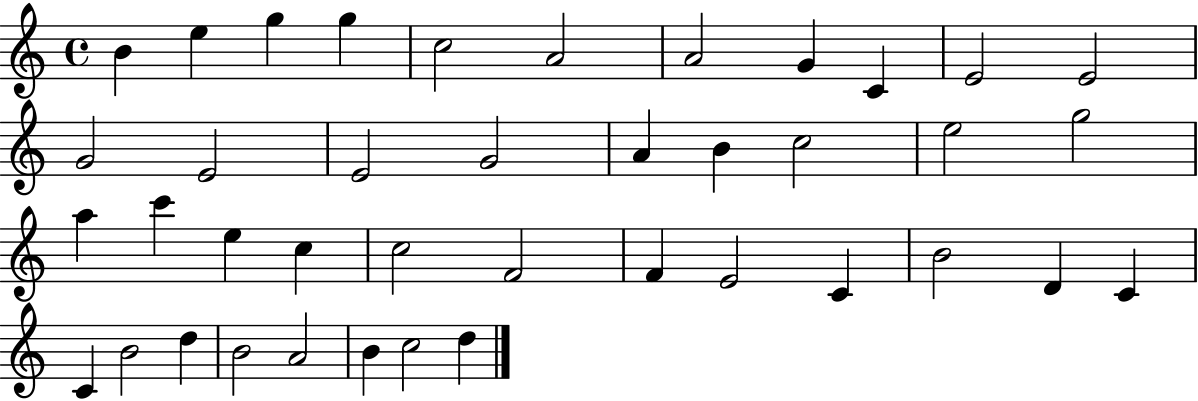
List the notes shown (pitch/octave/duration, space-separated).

B4/q E5/q G5/q G5/q C5/h A4/h A4/h G4/q C4/q E4/h E4/h G4/h E4/h E4/h G4/h A4/q B4/q C5/h E5/h G5/h A5/q C6/q E5/q C5/q C5/h F4/h F4/q E4/h C4/q B4/h D4/q C4/q C4/q B4/h D5/q B4/h A4/h B4/q C5/h D5/q